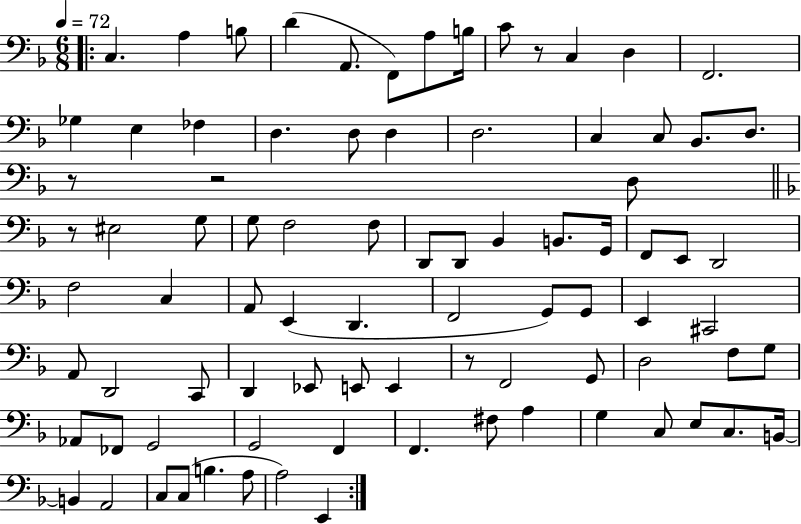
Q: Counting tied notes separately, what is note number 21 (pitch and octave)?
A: C3